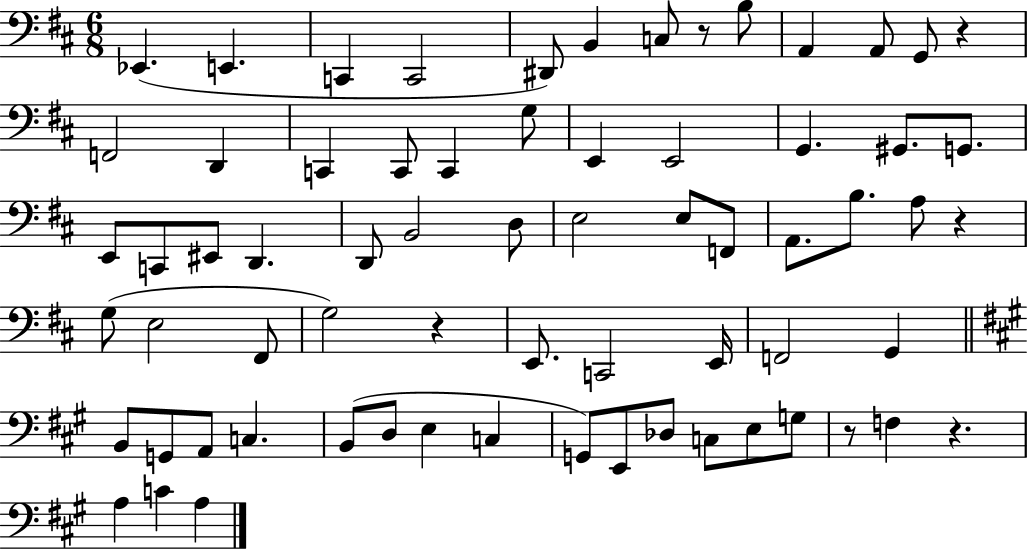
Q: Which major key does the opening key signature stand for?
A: D major